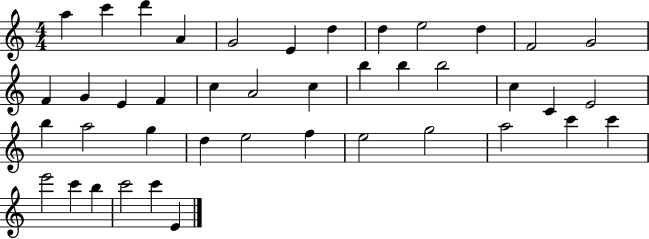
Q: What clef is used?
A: treble